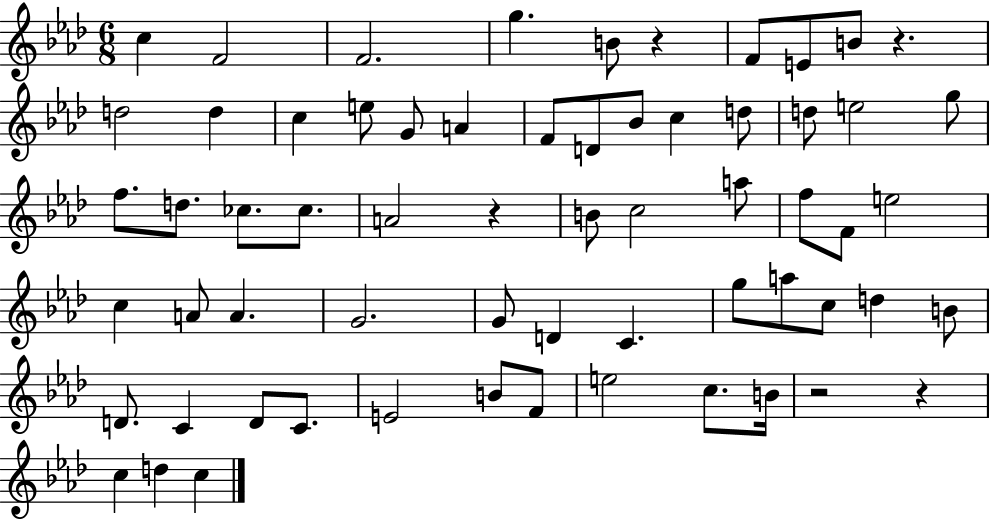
X:1
T:
M:6/8
L:1/8
K:Ab
c2 F4 | F6 | g3 =B z2 | F =E =B z3 |
=d4 =d2 | c2 =e G =A2 | F =D B c2 =d | =d =e4 g |
f3/2 =d3/2 _c3/2 _c3/2 | =A4 z2 | =B c4 =a | f F =e4 |
c2 =A =A3 | G6 | G =D2 C3 | g =a c =d2 =B |
=D3/2 C2 =D C3/2 | =E4 =B F | =e4 c3/2 =B/2 | z4 z2 |
c2 =d2 c2 |]